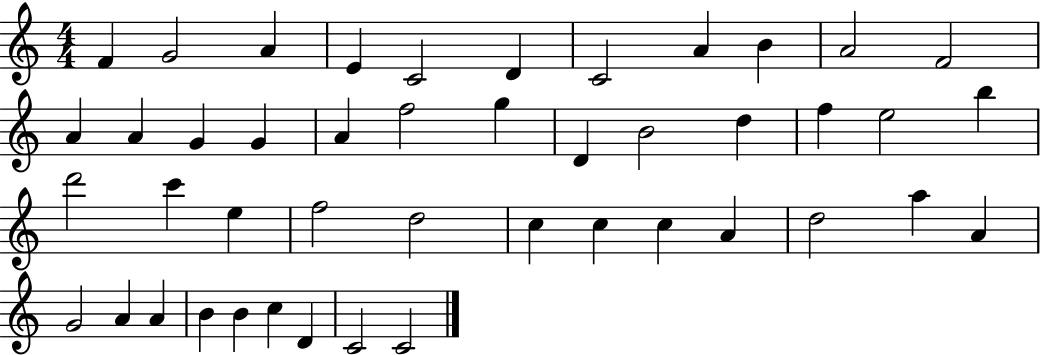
{
  \clef treble
  \numericTimeSignature
  \time 4/4
  \key c \major
  f'4 g'2 a'4 | e'4 c'2 d'4 | c'2 a'4 b'4 | a'2 f'2 | \break a'4 a'4 g'4 g'4 | a'4 f''2 g''4 | d'4 b'2 d''4 | f''4 e''2 b''4 | \break d'''2 c'''4 e''4 | f''2 d''2 | c''4 c''4 c''4 a'4 | d''2 a''4 a'4 | \break g'2 a'4 a'4 | b'4 b'4 c''4 d'4 | c'2 c'2 | \bar "|."
}